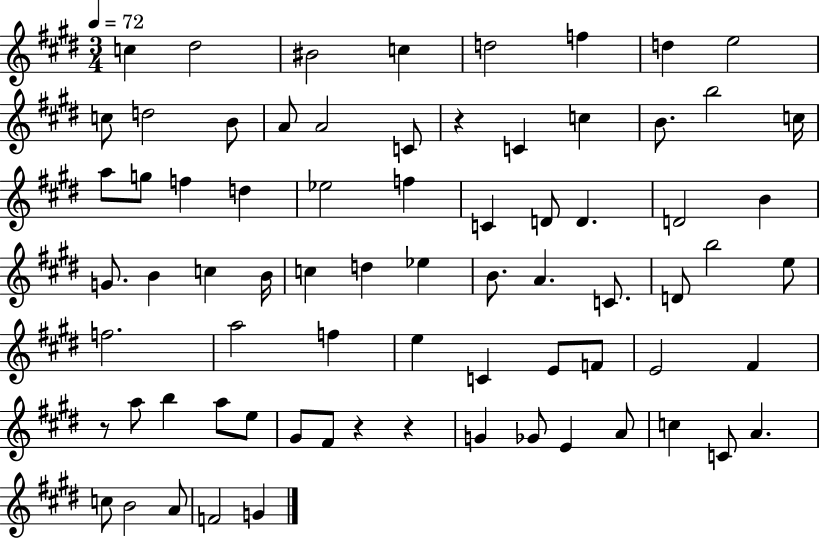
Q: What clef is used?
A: treble